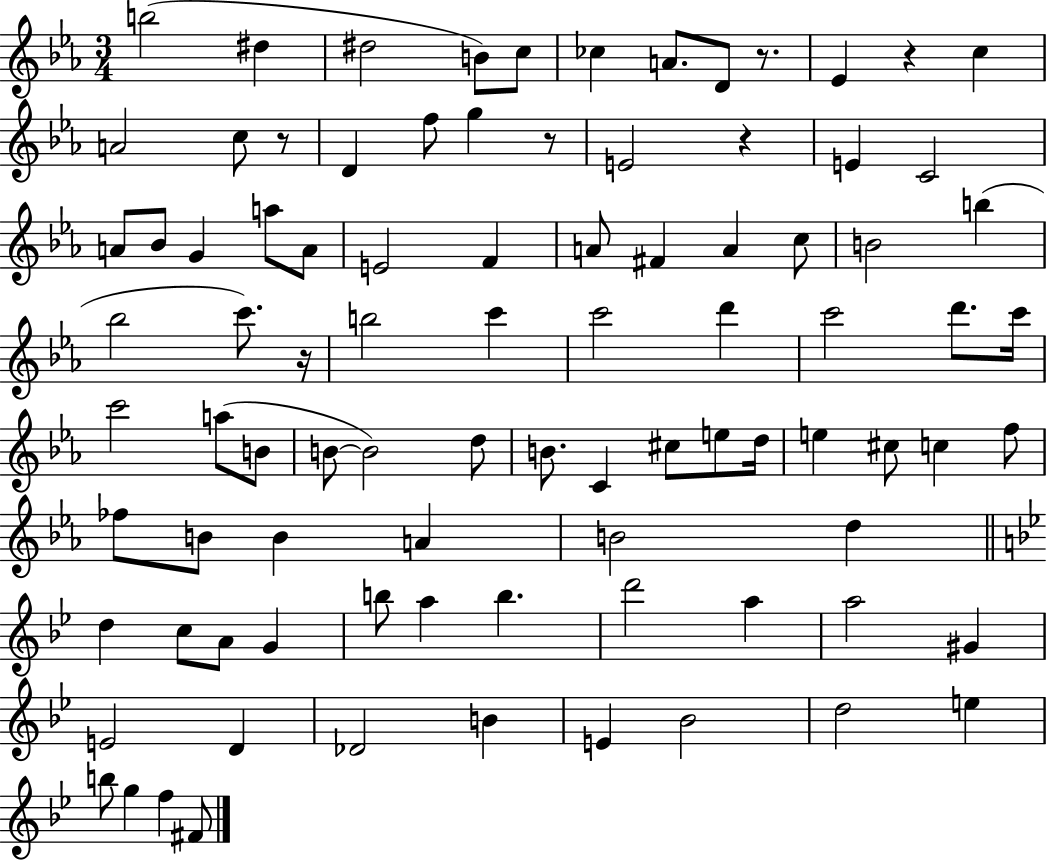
B5/h D#5/q D#5/h B4/e C5/e Cb5/q A4/e. D4/e R/e. Eb4/q R/q C5/q A4/h C5/e R/e D4/q F5/e G5/q R/e E4/h R/q E4/q C4/h A4/e Bb4/e G4/q A5/e A4/e E4/h F4/q A4/e F#4/q A4/q C5/e B4/h B5/q Bb5/h C6/e. R/s B5/h C6/q C6/h D6/q C6/h D6/e. C6/s C6/h A5/e B4/e B4/e B4/h D5/e B4/e. C4/q C#5/e E5/e D5/s E5/q C#5/e C5/q F5/e Fb5/e B4/e B4/q A4/q B4/h D5/q D5/q C5/e A4/e G4/q B5/e A5/q B5/q. D6/h A5/q A5/h G#4/q E4/h D4/q Db4/h B4/q E4/q Bb4/h D5/h E5/q B5/e G5/q F5/q F#4/e